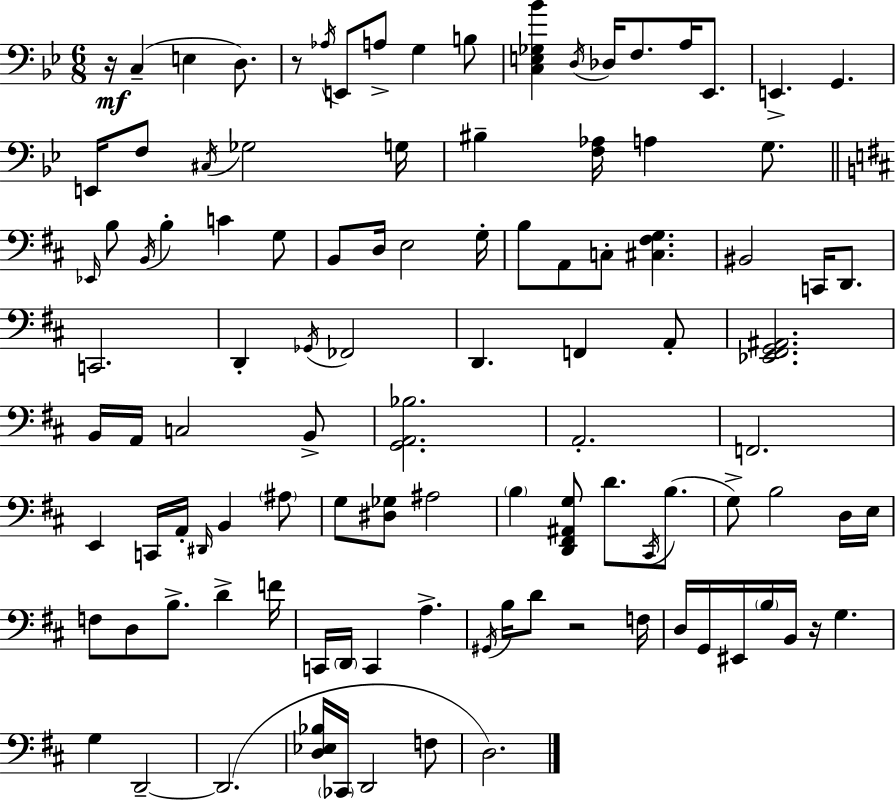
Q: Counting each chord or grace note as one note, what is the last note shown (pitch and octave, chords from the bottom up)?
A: D3